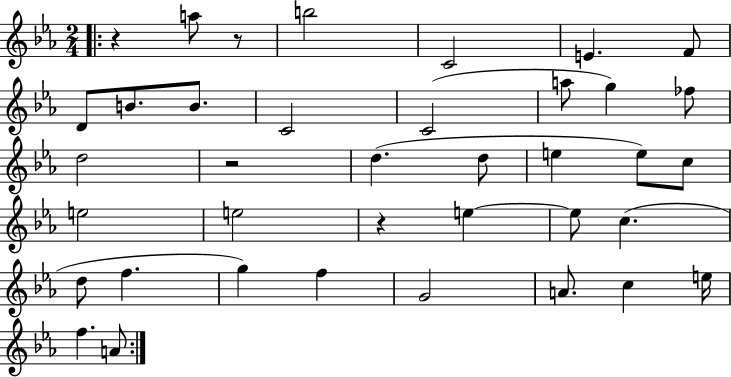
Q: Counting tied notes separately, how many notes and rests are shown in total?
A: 38